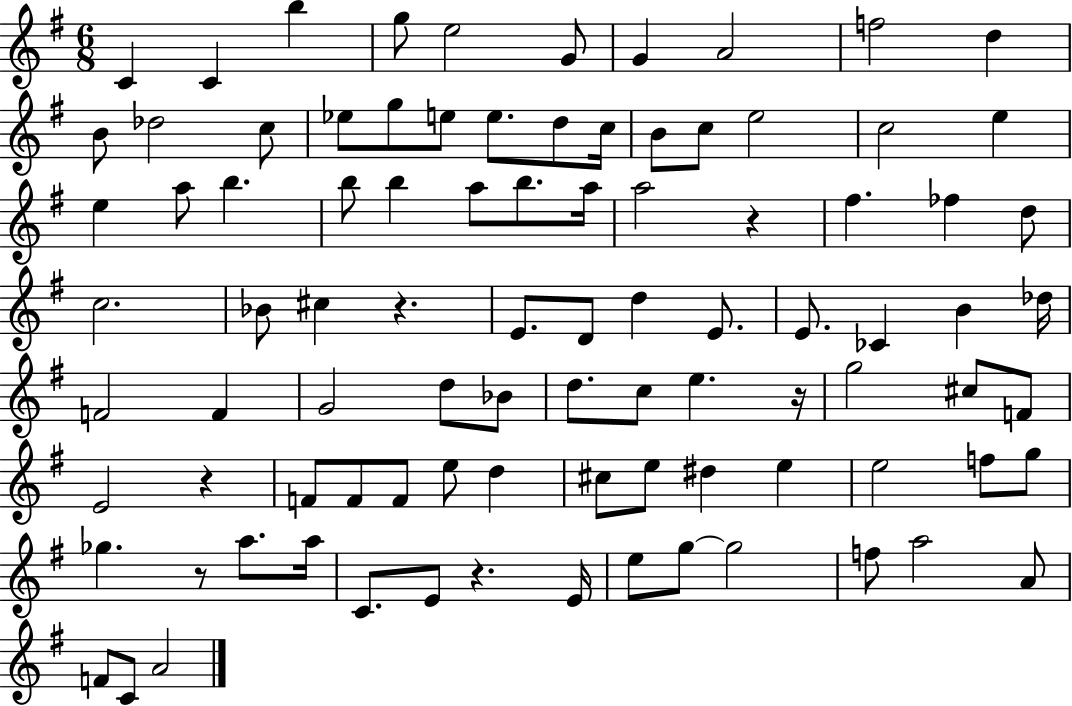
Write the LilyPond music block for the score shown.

{
  \clef treble
  \numericTimeSignature
  \time 6/8
  \key g \major
  c'4 c'4 b''4 | g''8 e''2 g'8 | g'4 a'2 | f''2 d''4 | \break b'8 des''2 c''8 | ees''8 g''8 e''8 e''8. d''8 c''16 | b'8 c''8 e''2 | c''2 e''4 | \break e''4 a''8 b''4. | b''8 b''4 a''8 b''8. a''16 | a''2 r4 | fis''4. fes''4 d''8 | \break c''2. | bes'8 cis''4 r4. | e'8. d'8 d''4 e'8. | e'8. ces'4 b'4 des''16 | \break f'2 f'4 | g'2 d''8 bes'8 | d''8. c''8 e''4. r16 | g''2 cis''8 f'8 | \break e'2 r4 | f'8 f'8 f'8 e''8 d''4 | cis''8 e''8 dis''4 e''4 | e''2 f''8 g''8 | \break ges''4. r8 a''8. a''16 | c'8. e'8 r4. e'16 | e''8 g''8~ g''2 | f''8 a''2 a'8 | \break f'8 c'8 a'2 | \bar "|."
}